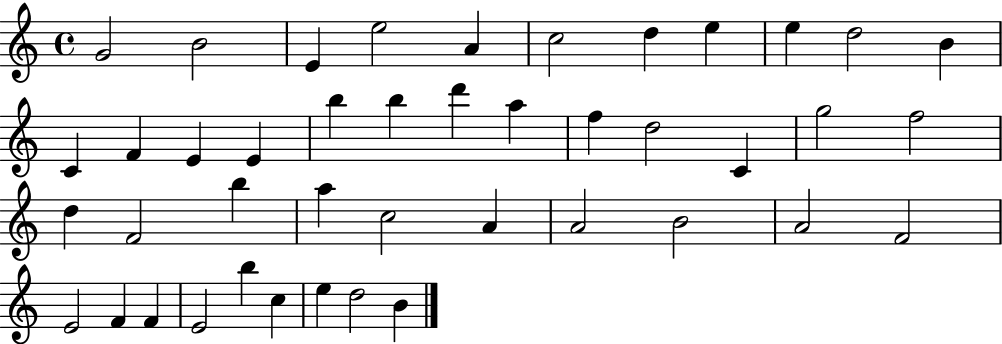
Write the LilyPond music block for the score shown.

{
  \clef treble
  \time 4/4
  \defaultTimeSignature
  \key c \major
  g'2 b'2 | e'4 e''2 a'4 | c''2 d''4 e''4 | e''4 d''2 b'4 | \break c'4 f'4 e'4 e'4 | b''4 b''4 d'''4 a''4 | f''4 d''2 c'4 | g''2 f''2 | \break d''4 f'2 b''4 | a''4 c''2 a'4 | a'2 b'2 | a'2 f'2 | \break e'2 f'4 f'4 | e'2 b''4 c''4 | e''4 d''2 b'4 | \bar "|."
}